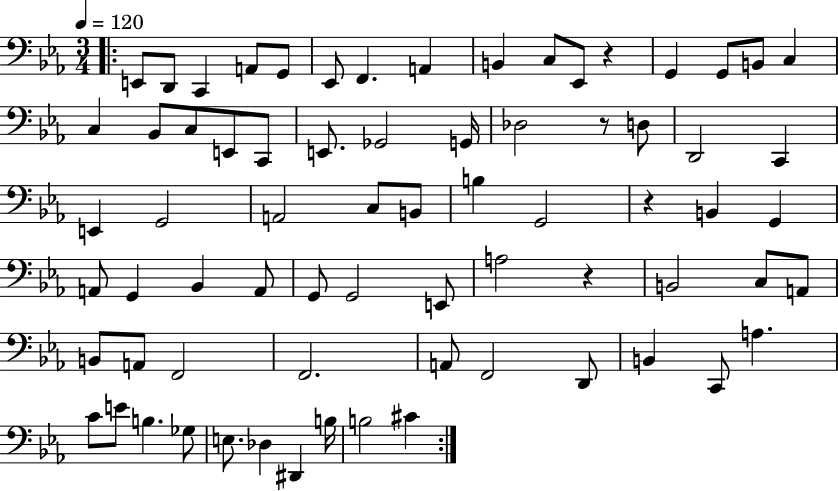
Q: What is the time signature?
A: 3/4